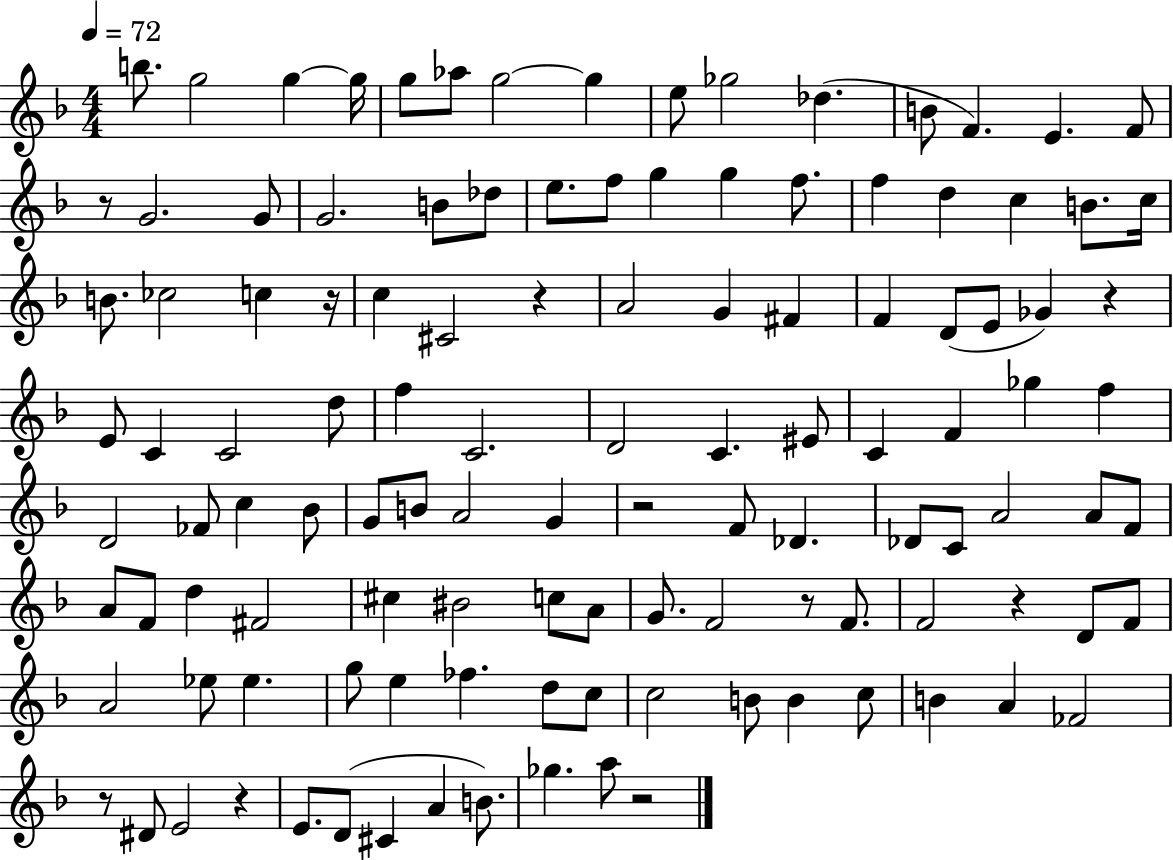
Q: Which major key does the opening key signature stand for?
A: F major